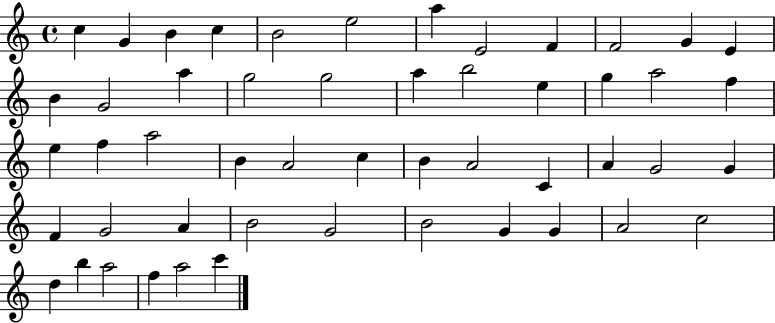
{
  \clef treble
  \time 4/4
  \defaultTimeSignature
  \key c \major
  c''4 g'4 b'4 c''4 | b'2 e''2 | a''4 e'2 f'4 | f'2 g'4 e'4 | \break b'4 g'2 a''4 | g''2 g''2 | a''4 b''2 e''4 | g''4 a''2 f''4 | \break e''4 f''4 a''2 | b'4 a'2 c''4 | b'4 a'2 c'4 | a'4 g'2 g'4 | \break f'4 g'2 a'4 | b'2 g'2 | b'2 g'4 g'4 | a'2 c''2 | \break d''4 b''4 a''2 | f''4 a''2 c'''4 | \bar "|."
}